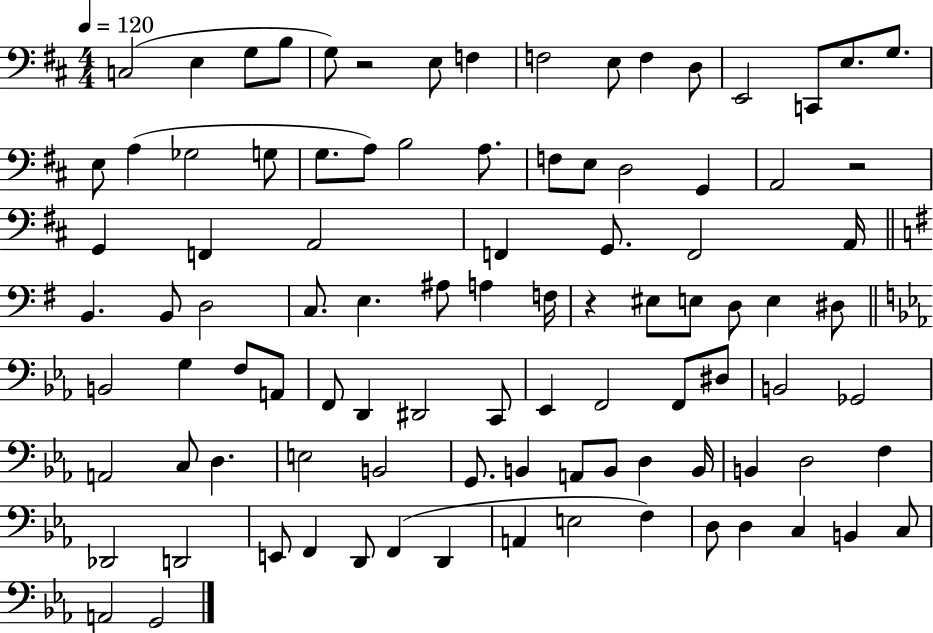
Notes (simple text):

C3/h E3/q G3/e B3/e G3/e R/h E3/e F3/q F3/h E3/e F3/q D3/e E2/h C2/e E3/e. G3/e. E3/e A3/q Gb3/h G3/e G3/e. A3/e B3/h A3/e. F3/e E3/e D3/h G2/q A2/h R/h G2/q F2/q A2/h F2/q G2/e. F2/h A2/s B2/q. B2/e D3/h C3/e. E3/q. A#3/e A3/q F3/s R/q E#3/e E3/e D3/e E3/q D#3/e B2/h G3/q F3/e A2/e F2/e D2/q D#2/h C2/e Eb2/q F2/h F2/e D#3/e B2/h Gb2/h A2/h C3/e D3/q. E3/h B2/h G2/e. B2/q A2/e B2/e D3/q B2/s B2/q D3/h F3/q Db2/h D2/h E2/e F2/q D2/e F2/q D2/q A2/q E3/h F3/q D3/e D3/q C3/q B2/q C3/e A2/h G2/h